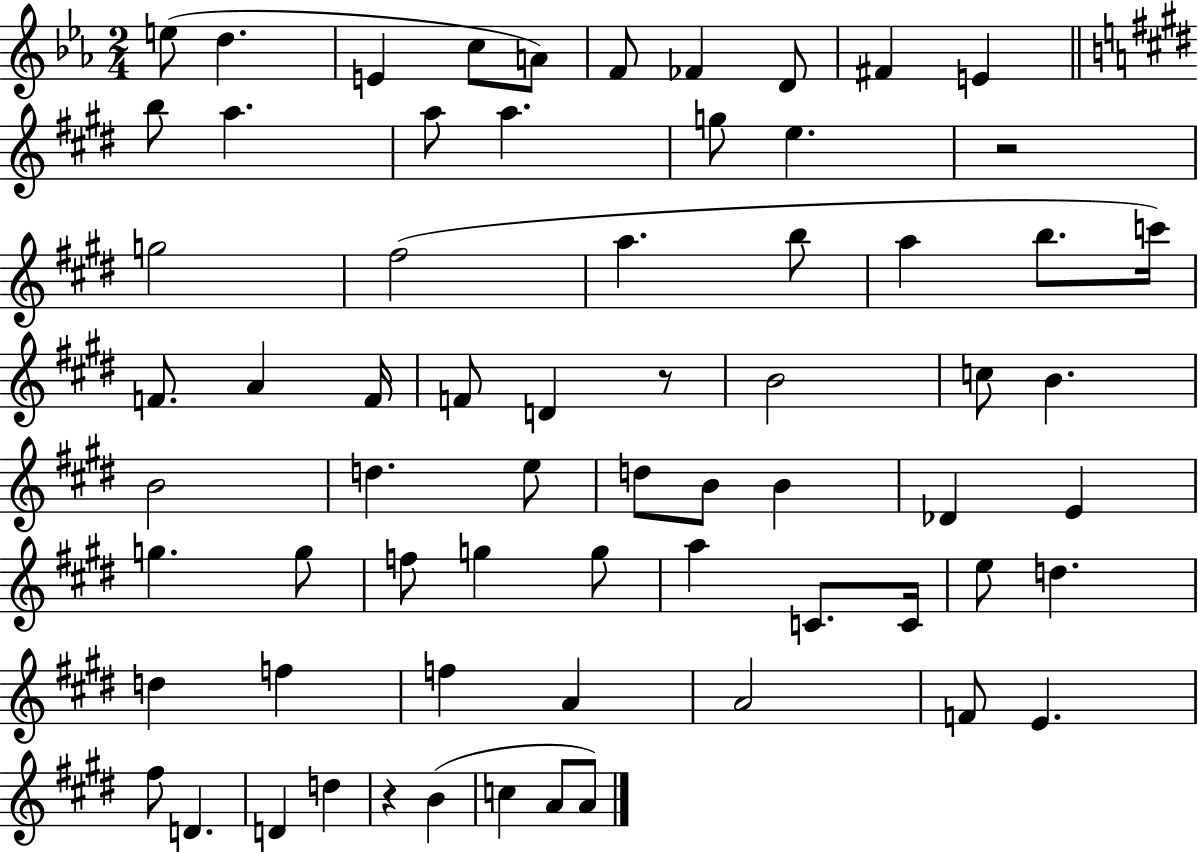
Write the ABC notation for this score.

X:1
T:
M:2/4
L:1/8
K:Eb
(=e d3 | =E2 c =A) | F _F2 D | ^F2 =E2 ||
K:E
b a3 | a a3 | =g e3 | z4 |
=g4 | (f4 | a3 b | a2 b3/2 =c'/2) |
=F3/2 A2 =F/2 | =F =D2 z | B4 | =c B3 |
B4 | =d3 e | =d B B2 | _D2 E2 |
=g3 =g | =f =g2 =g | a2 =C3/2 =C/2 | e =d3 |
=d2 =f2 | =f2 A2 | A4 | =F E3 |
f =D3 | =D2 =d2 | z2 (B2 | =c2 A A) |]